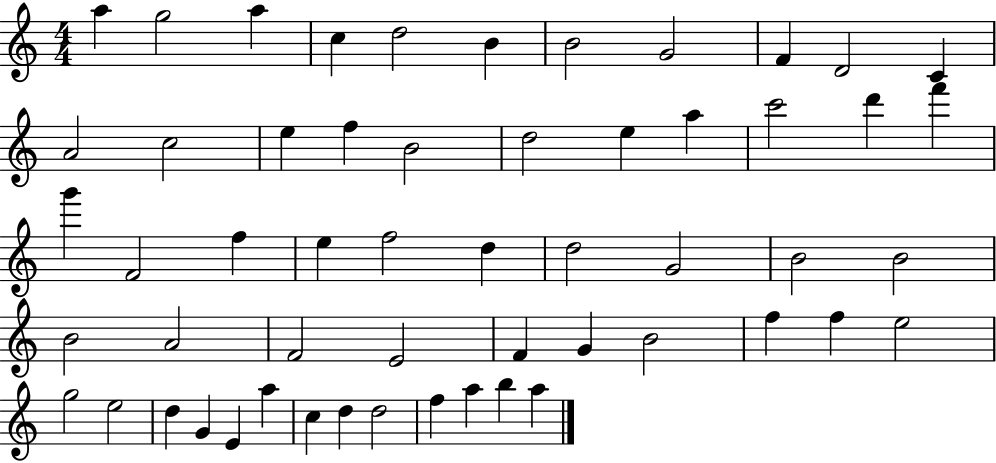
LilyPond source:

{
  \clef treble
  \numericTimeSignature
  \time 4/4
  \key c \major
  a''4 g''2 a''4 | c''4 d''2 b'4 | b'2 g'2 | f'4 d'2 c'4 | \break a'2 c''2 | e''4 f''4 b'2 | d''2 e''4 a''4 | c'''2 d'''4 f'''4 | \break g'''4 f'2 f''4 | e''4 f''2 d''4 | d''2 g'2 | b'2 b'2 | \break b'2 a'2 | f'2 e'2 | f'4 g'4 b'2 | f''4 f''4 e''2 | \break g''2 e''2 | d''4 g'4 e'4 a''4 | c''4 d''4 d''2 | f''4 a''4 b''4 a''4 | \break \bar "|."
}